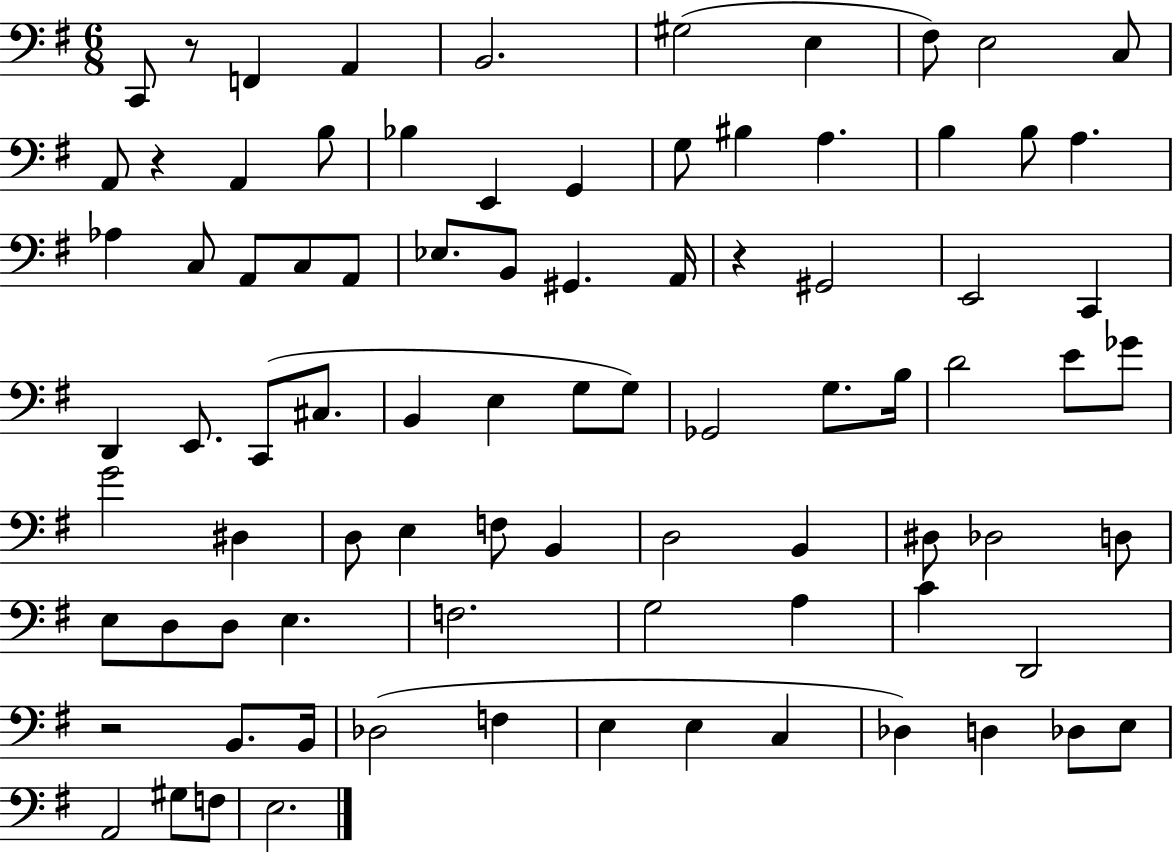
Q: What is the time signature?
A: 6/8